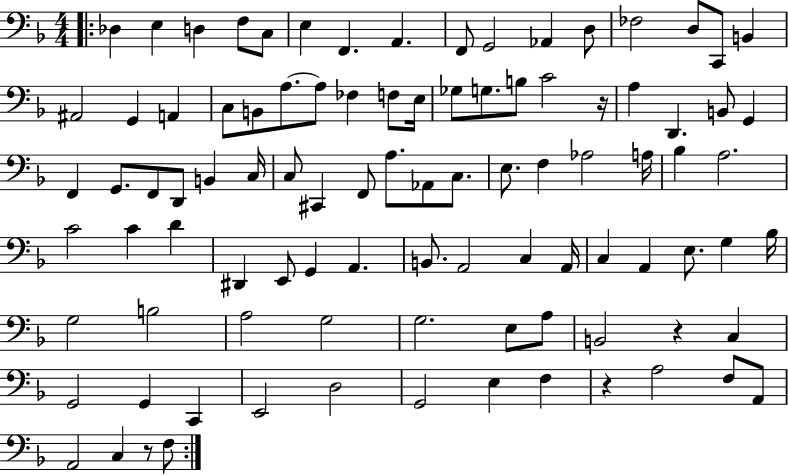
X:1
T:
M:4/4
L:1/8
K:F clef=bass
|: _D,2 E,2 =D,2 F, C, | E,2 F,,3 A,,3 | F,, G,,4 _A,,2 D, | _F,4 D, C,, =B,,2 |
^A,,4 G,,2 =A,,2 | C, =B,, A,3/2- A, _F,2 =F, E,/2 | _G, =G,3/2 =B, C4 z/2 | A,2 D,,3 =B,, G,,2 |
F,,2 G,,3/2 F,, D,, =B,,2 C,/2 | C, ^C,,2 F,, A,3/2 _A,, =C,3/2 | E,3/2 F,2 _A,4 =A,/2 | B,2 A,6 |
C4 C2 D2 | ^D,,2 E,, G,,2 A,,3 | =B,,3/2 A,,4 C,2 A,,/2 | C,2 A,,2 E,3/2 G,2 B,/2 |
G,4 =B,4 | A,4 G,4 | G,6 E, A, | =B,,4 z2 C,2 |
G,,4 G,,2 C,,2 | E,,4 D,4 | G,,4 E,2 F,2 | z2 A,4 F, A,, |
A,,4 C,2 z F, :|